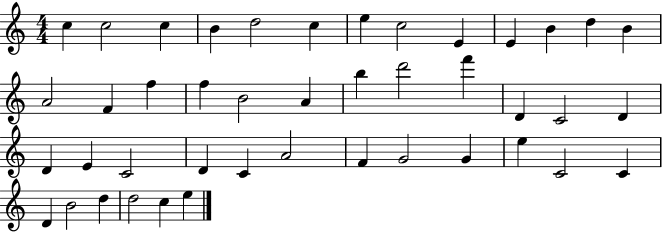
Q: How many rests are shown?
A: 0